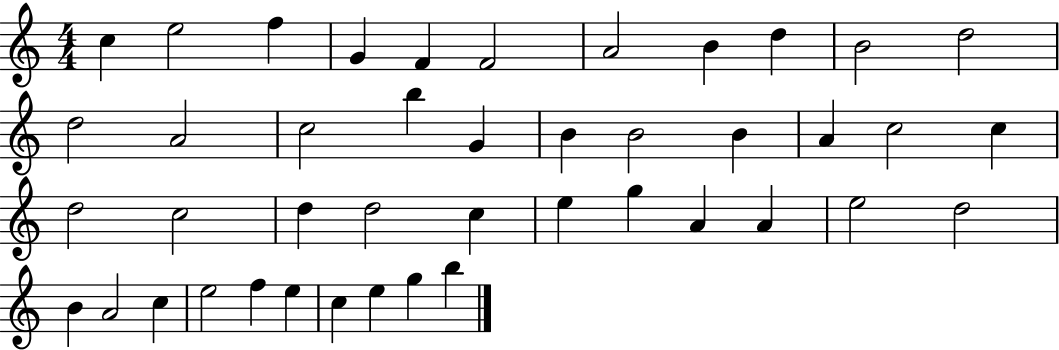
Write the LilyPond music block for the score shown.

{
  \clef treble
  \numericTimeSignature
  \time 4/4
  \key c \major
  c''4 e''2 f''4 | g'4 f'4 f'2 | a'2 b'4 d''4 | b'2 d''2 | \break d''2 a'2 | c''2 b''4 g'4 | b'4 b'2 b'4 | a'4 c''2 c''4 | \break d''2 c''2 | d''4 d''2 c''4 | e''4 g''4 a'4 a'4 | e''2 d''2 | \break b'4 a'2 c''4 | e''2 f''4 e''4 | c''4 e''4 g''4 b''4 | \bar "|."
}